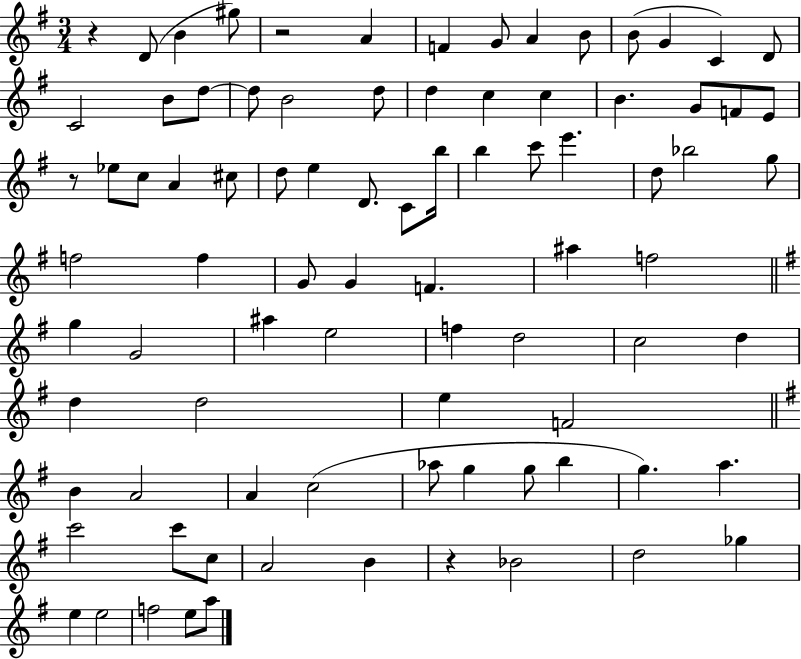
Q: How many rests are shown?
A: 4